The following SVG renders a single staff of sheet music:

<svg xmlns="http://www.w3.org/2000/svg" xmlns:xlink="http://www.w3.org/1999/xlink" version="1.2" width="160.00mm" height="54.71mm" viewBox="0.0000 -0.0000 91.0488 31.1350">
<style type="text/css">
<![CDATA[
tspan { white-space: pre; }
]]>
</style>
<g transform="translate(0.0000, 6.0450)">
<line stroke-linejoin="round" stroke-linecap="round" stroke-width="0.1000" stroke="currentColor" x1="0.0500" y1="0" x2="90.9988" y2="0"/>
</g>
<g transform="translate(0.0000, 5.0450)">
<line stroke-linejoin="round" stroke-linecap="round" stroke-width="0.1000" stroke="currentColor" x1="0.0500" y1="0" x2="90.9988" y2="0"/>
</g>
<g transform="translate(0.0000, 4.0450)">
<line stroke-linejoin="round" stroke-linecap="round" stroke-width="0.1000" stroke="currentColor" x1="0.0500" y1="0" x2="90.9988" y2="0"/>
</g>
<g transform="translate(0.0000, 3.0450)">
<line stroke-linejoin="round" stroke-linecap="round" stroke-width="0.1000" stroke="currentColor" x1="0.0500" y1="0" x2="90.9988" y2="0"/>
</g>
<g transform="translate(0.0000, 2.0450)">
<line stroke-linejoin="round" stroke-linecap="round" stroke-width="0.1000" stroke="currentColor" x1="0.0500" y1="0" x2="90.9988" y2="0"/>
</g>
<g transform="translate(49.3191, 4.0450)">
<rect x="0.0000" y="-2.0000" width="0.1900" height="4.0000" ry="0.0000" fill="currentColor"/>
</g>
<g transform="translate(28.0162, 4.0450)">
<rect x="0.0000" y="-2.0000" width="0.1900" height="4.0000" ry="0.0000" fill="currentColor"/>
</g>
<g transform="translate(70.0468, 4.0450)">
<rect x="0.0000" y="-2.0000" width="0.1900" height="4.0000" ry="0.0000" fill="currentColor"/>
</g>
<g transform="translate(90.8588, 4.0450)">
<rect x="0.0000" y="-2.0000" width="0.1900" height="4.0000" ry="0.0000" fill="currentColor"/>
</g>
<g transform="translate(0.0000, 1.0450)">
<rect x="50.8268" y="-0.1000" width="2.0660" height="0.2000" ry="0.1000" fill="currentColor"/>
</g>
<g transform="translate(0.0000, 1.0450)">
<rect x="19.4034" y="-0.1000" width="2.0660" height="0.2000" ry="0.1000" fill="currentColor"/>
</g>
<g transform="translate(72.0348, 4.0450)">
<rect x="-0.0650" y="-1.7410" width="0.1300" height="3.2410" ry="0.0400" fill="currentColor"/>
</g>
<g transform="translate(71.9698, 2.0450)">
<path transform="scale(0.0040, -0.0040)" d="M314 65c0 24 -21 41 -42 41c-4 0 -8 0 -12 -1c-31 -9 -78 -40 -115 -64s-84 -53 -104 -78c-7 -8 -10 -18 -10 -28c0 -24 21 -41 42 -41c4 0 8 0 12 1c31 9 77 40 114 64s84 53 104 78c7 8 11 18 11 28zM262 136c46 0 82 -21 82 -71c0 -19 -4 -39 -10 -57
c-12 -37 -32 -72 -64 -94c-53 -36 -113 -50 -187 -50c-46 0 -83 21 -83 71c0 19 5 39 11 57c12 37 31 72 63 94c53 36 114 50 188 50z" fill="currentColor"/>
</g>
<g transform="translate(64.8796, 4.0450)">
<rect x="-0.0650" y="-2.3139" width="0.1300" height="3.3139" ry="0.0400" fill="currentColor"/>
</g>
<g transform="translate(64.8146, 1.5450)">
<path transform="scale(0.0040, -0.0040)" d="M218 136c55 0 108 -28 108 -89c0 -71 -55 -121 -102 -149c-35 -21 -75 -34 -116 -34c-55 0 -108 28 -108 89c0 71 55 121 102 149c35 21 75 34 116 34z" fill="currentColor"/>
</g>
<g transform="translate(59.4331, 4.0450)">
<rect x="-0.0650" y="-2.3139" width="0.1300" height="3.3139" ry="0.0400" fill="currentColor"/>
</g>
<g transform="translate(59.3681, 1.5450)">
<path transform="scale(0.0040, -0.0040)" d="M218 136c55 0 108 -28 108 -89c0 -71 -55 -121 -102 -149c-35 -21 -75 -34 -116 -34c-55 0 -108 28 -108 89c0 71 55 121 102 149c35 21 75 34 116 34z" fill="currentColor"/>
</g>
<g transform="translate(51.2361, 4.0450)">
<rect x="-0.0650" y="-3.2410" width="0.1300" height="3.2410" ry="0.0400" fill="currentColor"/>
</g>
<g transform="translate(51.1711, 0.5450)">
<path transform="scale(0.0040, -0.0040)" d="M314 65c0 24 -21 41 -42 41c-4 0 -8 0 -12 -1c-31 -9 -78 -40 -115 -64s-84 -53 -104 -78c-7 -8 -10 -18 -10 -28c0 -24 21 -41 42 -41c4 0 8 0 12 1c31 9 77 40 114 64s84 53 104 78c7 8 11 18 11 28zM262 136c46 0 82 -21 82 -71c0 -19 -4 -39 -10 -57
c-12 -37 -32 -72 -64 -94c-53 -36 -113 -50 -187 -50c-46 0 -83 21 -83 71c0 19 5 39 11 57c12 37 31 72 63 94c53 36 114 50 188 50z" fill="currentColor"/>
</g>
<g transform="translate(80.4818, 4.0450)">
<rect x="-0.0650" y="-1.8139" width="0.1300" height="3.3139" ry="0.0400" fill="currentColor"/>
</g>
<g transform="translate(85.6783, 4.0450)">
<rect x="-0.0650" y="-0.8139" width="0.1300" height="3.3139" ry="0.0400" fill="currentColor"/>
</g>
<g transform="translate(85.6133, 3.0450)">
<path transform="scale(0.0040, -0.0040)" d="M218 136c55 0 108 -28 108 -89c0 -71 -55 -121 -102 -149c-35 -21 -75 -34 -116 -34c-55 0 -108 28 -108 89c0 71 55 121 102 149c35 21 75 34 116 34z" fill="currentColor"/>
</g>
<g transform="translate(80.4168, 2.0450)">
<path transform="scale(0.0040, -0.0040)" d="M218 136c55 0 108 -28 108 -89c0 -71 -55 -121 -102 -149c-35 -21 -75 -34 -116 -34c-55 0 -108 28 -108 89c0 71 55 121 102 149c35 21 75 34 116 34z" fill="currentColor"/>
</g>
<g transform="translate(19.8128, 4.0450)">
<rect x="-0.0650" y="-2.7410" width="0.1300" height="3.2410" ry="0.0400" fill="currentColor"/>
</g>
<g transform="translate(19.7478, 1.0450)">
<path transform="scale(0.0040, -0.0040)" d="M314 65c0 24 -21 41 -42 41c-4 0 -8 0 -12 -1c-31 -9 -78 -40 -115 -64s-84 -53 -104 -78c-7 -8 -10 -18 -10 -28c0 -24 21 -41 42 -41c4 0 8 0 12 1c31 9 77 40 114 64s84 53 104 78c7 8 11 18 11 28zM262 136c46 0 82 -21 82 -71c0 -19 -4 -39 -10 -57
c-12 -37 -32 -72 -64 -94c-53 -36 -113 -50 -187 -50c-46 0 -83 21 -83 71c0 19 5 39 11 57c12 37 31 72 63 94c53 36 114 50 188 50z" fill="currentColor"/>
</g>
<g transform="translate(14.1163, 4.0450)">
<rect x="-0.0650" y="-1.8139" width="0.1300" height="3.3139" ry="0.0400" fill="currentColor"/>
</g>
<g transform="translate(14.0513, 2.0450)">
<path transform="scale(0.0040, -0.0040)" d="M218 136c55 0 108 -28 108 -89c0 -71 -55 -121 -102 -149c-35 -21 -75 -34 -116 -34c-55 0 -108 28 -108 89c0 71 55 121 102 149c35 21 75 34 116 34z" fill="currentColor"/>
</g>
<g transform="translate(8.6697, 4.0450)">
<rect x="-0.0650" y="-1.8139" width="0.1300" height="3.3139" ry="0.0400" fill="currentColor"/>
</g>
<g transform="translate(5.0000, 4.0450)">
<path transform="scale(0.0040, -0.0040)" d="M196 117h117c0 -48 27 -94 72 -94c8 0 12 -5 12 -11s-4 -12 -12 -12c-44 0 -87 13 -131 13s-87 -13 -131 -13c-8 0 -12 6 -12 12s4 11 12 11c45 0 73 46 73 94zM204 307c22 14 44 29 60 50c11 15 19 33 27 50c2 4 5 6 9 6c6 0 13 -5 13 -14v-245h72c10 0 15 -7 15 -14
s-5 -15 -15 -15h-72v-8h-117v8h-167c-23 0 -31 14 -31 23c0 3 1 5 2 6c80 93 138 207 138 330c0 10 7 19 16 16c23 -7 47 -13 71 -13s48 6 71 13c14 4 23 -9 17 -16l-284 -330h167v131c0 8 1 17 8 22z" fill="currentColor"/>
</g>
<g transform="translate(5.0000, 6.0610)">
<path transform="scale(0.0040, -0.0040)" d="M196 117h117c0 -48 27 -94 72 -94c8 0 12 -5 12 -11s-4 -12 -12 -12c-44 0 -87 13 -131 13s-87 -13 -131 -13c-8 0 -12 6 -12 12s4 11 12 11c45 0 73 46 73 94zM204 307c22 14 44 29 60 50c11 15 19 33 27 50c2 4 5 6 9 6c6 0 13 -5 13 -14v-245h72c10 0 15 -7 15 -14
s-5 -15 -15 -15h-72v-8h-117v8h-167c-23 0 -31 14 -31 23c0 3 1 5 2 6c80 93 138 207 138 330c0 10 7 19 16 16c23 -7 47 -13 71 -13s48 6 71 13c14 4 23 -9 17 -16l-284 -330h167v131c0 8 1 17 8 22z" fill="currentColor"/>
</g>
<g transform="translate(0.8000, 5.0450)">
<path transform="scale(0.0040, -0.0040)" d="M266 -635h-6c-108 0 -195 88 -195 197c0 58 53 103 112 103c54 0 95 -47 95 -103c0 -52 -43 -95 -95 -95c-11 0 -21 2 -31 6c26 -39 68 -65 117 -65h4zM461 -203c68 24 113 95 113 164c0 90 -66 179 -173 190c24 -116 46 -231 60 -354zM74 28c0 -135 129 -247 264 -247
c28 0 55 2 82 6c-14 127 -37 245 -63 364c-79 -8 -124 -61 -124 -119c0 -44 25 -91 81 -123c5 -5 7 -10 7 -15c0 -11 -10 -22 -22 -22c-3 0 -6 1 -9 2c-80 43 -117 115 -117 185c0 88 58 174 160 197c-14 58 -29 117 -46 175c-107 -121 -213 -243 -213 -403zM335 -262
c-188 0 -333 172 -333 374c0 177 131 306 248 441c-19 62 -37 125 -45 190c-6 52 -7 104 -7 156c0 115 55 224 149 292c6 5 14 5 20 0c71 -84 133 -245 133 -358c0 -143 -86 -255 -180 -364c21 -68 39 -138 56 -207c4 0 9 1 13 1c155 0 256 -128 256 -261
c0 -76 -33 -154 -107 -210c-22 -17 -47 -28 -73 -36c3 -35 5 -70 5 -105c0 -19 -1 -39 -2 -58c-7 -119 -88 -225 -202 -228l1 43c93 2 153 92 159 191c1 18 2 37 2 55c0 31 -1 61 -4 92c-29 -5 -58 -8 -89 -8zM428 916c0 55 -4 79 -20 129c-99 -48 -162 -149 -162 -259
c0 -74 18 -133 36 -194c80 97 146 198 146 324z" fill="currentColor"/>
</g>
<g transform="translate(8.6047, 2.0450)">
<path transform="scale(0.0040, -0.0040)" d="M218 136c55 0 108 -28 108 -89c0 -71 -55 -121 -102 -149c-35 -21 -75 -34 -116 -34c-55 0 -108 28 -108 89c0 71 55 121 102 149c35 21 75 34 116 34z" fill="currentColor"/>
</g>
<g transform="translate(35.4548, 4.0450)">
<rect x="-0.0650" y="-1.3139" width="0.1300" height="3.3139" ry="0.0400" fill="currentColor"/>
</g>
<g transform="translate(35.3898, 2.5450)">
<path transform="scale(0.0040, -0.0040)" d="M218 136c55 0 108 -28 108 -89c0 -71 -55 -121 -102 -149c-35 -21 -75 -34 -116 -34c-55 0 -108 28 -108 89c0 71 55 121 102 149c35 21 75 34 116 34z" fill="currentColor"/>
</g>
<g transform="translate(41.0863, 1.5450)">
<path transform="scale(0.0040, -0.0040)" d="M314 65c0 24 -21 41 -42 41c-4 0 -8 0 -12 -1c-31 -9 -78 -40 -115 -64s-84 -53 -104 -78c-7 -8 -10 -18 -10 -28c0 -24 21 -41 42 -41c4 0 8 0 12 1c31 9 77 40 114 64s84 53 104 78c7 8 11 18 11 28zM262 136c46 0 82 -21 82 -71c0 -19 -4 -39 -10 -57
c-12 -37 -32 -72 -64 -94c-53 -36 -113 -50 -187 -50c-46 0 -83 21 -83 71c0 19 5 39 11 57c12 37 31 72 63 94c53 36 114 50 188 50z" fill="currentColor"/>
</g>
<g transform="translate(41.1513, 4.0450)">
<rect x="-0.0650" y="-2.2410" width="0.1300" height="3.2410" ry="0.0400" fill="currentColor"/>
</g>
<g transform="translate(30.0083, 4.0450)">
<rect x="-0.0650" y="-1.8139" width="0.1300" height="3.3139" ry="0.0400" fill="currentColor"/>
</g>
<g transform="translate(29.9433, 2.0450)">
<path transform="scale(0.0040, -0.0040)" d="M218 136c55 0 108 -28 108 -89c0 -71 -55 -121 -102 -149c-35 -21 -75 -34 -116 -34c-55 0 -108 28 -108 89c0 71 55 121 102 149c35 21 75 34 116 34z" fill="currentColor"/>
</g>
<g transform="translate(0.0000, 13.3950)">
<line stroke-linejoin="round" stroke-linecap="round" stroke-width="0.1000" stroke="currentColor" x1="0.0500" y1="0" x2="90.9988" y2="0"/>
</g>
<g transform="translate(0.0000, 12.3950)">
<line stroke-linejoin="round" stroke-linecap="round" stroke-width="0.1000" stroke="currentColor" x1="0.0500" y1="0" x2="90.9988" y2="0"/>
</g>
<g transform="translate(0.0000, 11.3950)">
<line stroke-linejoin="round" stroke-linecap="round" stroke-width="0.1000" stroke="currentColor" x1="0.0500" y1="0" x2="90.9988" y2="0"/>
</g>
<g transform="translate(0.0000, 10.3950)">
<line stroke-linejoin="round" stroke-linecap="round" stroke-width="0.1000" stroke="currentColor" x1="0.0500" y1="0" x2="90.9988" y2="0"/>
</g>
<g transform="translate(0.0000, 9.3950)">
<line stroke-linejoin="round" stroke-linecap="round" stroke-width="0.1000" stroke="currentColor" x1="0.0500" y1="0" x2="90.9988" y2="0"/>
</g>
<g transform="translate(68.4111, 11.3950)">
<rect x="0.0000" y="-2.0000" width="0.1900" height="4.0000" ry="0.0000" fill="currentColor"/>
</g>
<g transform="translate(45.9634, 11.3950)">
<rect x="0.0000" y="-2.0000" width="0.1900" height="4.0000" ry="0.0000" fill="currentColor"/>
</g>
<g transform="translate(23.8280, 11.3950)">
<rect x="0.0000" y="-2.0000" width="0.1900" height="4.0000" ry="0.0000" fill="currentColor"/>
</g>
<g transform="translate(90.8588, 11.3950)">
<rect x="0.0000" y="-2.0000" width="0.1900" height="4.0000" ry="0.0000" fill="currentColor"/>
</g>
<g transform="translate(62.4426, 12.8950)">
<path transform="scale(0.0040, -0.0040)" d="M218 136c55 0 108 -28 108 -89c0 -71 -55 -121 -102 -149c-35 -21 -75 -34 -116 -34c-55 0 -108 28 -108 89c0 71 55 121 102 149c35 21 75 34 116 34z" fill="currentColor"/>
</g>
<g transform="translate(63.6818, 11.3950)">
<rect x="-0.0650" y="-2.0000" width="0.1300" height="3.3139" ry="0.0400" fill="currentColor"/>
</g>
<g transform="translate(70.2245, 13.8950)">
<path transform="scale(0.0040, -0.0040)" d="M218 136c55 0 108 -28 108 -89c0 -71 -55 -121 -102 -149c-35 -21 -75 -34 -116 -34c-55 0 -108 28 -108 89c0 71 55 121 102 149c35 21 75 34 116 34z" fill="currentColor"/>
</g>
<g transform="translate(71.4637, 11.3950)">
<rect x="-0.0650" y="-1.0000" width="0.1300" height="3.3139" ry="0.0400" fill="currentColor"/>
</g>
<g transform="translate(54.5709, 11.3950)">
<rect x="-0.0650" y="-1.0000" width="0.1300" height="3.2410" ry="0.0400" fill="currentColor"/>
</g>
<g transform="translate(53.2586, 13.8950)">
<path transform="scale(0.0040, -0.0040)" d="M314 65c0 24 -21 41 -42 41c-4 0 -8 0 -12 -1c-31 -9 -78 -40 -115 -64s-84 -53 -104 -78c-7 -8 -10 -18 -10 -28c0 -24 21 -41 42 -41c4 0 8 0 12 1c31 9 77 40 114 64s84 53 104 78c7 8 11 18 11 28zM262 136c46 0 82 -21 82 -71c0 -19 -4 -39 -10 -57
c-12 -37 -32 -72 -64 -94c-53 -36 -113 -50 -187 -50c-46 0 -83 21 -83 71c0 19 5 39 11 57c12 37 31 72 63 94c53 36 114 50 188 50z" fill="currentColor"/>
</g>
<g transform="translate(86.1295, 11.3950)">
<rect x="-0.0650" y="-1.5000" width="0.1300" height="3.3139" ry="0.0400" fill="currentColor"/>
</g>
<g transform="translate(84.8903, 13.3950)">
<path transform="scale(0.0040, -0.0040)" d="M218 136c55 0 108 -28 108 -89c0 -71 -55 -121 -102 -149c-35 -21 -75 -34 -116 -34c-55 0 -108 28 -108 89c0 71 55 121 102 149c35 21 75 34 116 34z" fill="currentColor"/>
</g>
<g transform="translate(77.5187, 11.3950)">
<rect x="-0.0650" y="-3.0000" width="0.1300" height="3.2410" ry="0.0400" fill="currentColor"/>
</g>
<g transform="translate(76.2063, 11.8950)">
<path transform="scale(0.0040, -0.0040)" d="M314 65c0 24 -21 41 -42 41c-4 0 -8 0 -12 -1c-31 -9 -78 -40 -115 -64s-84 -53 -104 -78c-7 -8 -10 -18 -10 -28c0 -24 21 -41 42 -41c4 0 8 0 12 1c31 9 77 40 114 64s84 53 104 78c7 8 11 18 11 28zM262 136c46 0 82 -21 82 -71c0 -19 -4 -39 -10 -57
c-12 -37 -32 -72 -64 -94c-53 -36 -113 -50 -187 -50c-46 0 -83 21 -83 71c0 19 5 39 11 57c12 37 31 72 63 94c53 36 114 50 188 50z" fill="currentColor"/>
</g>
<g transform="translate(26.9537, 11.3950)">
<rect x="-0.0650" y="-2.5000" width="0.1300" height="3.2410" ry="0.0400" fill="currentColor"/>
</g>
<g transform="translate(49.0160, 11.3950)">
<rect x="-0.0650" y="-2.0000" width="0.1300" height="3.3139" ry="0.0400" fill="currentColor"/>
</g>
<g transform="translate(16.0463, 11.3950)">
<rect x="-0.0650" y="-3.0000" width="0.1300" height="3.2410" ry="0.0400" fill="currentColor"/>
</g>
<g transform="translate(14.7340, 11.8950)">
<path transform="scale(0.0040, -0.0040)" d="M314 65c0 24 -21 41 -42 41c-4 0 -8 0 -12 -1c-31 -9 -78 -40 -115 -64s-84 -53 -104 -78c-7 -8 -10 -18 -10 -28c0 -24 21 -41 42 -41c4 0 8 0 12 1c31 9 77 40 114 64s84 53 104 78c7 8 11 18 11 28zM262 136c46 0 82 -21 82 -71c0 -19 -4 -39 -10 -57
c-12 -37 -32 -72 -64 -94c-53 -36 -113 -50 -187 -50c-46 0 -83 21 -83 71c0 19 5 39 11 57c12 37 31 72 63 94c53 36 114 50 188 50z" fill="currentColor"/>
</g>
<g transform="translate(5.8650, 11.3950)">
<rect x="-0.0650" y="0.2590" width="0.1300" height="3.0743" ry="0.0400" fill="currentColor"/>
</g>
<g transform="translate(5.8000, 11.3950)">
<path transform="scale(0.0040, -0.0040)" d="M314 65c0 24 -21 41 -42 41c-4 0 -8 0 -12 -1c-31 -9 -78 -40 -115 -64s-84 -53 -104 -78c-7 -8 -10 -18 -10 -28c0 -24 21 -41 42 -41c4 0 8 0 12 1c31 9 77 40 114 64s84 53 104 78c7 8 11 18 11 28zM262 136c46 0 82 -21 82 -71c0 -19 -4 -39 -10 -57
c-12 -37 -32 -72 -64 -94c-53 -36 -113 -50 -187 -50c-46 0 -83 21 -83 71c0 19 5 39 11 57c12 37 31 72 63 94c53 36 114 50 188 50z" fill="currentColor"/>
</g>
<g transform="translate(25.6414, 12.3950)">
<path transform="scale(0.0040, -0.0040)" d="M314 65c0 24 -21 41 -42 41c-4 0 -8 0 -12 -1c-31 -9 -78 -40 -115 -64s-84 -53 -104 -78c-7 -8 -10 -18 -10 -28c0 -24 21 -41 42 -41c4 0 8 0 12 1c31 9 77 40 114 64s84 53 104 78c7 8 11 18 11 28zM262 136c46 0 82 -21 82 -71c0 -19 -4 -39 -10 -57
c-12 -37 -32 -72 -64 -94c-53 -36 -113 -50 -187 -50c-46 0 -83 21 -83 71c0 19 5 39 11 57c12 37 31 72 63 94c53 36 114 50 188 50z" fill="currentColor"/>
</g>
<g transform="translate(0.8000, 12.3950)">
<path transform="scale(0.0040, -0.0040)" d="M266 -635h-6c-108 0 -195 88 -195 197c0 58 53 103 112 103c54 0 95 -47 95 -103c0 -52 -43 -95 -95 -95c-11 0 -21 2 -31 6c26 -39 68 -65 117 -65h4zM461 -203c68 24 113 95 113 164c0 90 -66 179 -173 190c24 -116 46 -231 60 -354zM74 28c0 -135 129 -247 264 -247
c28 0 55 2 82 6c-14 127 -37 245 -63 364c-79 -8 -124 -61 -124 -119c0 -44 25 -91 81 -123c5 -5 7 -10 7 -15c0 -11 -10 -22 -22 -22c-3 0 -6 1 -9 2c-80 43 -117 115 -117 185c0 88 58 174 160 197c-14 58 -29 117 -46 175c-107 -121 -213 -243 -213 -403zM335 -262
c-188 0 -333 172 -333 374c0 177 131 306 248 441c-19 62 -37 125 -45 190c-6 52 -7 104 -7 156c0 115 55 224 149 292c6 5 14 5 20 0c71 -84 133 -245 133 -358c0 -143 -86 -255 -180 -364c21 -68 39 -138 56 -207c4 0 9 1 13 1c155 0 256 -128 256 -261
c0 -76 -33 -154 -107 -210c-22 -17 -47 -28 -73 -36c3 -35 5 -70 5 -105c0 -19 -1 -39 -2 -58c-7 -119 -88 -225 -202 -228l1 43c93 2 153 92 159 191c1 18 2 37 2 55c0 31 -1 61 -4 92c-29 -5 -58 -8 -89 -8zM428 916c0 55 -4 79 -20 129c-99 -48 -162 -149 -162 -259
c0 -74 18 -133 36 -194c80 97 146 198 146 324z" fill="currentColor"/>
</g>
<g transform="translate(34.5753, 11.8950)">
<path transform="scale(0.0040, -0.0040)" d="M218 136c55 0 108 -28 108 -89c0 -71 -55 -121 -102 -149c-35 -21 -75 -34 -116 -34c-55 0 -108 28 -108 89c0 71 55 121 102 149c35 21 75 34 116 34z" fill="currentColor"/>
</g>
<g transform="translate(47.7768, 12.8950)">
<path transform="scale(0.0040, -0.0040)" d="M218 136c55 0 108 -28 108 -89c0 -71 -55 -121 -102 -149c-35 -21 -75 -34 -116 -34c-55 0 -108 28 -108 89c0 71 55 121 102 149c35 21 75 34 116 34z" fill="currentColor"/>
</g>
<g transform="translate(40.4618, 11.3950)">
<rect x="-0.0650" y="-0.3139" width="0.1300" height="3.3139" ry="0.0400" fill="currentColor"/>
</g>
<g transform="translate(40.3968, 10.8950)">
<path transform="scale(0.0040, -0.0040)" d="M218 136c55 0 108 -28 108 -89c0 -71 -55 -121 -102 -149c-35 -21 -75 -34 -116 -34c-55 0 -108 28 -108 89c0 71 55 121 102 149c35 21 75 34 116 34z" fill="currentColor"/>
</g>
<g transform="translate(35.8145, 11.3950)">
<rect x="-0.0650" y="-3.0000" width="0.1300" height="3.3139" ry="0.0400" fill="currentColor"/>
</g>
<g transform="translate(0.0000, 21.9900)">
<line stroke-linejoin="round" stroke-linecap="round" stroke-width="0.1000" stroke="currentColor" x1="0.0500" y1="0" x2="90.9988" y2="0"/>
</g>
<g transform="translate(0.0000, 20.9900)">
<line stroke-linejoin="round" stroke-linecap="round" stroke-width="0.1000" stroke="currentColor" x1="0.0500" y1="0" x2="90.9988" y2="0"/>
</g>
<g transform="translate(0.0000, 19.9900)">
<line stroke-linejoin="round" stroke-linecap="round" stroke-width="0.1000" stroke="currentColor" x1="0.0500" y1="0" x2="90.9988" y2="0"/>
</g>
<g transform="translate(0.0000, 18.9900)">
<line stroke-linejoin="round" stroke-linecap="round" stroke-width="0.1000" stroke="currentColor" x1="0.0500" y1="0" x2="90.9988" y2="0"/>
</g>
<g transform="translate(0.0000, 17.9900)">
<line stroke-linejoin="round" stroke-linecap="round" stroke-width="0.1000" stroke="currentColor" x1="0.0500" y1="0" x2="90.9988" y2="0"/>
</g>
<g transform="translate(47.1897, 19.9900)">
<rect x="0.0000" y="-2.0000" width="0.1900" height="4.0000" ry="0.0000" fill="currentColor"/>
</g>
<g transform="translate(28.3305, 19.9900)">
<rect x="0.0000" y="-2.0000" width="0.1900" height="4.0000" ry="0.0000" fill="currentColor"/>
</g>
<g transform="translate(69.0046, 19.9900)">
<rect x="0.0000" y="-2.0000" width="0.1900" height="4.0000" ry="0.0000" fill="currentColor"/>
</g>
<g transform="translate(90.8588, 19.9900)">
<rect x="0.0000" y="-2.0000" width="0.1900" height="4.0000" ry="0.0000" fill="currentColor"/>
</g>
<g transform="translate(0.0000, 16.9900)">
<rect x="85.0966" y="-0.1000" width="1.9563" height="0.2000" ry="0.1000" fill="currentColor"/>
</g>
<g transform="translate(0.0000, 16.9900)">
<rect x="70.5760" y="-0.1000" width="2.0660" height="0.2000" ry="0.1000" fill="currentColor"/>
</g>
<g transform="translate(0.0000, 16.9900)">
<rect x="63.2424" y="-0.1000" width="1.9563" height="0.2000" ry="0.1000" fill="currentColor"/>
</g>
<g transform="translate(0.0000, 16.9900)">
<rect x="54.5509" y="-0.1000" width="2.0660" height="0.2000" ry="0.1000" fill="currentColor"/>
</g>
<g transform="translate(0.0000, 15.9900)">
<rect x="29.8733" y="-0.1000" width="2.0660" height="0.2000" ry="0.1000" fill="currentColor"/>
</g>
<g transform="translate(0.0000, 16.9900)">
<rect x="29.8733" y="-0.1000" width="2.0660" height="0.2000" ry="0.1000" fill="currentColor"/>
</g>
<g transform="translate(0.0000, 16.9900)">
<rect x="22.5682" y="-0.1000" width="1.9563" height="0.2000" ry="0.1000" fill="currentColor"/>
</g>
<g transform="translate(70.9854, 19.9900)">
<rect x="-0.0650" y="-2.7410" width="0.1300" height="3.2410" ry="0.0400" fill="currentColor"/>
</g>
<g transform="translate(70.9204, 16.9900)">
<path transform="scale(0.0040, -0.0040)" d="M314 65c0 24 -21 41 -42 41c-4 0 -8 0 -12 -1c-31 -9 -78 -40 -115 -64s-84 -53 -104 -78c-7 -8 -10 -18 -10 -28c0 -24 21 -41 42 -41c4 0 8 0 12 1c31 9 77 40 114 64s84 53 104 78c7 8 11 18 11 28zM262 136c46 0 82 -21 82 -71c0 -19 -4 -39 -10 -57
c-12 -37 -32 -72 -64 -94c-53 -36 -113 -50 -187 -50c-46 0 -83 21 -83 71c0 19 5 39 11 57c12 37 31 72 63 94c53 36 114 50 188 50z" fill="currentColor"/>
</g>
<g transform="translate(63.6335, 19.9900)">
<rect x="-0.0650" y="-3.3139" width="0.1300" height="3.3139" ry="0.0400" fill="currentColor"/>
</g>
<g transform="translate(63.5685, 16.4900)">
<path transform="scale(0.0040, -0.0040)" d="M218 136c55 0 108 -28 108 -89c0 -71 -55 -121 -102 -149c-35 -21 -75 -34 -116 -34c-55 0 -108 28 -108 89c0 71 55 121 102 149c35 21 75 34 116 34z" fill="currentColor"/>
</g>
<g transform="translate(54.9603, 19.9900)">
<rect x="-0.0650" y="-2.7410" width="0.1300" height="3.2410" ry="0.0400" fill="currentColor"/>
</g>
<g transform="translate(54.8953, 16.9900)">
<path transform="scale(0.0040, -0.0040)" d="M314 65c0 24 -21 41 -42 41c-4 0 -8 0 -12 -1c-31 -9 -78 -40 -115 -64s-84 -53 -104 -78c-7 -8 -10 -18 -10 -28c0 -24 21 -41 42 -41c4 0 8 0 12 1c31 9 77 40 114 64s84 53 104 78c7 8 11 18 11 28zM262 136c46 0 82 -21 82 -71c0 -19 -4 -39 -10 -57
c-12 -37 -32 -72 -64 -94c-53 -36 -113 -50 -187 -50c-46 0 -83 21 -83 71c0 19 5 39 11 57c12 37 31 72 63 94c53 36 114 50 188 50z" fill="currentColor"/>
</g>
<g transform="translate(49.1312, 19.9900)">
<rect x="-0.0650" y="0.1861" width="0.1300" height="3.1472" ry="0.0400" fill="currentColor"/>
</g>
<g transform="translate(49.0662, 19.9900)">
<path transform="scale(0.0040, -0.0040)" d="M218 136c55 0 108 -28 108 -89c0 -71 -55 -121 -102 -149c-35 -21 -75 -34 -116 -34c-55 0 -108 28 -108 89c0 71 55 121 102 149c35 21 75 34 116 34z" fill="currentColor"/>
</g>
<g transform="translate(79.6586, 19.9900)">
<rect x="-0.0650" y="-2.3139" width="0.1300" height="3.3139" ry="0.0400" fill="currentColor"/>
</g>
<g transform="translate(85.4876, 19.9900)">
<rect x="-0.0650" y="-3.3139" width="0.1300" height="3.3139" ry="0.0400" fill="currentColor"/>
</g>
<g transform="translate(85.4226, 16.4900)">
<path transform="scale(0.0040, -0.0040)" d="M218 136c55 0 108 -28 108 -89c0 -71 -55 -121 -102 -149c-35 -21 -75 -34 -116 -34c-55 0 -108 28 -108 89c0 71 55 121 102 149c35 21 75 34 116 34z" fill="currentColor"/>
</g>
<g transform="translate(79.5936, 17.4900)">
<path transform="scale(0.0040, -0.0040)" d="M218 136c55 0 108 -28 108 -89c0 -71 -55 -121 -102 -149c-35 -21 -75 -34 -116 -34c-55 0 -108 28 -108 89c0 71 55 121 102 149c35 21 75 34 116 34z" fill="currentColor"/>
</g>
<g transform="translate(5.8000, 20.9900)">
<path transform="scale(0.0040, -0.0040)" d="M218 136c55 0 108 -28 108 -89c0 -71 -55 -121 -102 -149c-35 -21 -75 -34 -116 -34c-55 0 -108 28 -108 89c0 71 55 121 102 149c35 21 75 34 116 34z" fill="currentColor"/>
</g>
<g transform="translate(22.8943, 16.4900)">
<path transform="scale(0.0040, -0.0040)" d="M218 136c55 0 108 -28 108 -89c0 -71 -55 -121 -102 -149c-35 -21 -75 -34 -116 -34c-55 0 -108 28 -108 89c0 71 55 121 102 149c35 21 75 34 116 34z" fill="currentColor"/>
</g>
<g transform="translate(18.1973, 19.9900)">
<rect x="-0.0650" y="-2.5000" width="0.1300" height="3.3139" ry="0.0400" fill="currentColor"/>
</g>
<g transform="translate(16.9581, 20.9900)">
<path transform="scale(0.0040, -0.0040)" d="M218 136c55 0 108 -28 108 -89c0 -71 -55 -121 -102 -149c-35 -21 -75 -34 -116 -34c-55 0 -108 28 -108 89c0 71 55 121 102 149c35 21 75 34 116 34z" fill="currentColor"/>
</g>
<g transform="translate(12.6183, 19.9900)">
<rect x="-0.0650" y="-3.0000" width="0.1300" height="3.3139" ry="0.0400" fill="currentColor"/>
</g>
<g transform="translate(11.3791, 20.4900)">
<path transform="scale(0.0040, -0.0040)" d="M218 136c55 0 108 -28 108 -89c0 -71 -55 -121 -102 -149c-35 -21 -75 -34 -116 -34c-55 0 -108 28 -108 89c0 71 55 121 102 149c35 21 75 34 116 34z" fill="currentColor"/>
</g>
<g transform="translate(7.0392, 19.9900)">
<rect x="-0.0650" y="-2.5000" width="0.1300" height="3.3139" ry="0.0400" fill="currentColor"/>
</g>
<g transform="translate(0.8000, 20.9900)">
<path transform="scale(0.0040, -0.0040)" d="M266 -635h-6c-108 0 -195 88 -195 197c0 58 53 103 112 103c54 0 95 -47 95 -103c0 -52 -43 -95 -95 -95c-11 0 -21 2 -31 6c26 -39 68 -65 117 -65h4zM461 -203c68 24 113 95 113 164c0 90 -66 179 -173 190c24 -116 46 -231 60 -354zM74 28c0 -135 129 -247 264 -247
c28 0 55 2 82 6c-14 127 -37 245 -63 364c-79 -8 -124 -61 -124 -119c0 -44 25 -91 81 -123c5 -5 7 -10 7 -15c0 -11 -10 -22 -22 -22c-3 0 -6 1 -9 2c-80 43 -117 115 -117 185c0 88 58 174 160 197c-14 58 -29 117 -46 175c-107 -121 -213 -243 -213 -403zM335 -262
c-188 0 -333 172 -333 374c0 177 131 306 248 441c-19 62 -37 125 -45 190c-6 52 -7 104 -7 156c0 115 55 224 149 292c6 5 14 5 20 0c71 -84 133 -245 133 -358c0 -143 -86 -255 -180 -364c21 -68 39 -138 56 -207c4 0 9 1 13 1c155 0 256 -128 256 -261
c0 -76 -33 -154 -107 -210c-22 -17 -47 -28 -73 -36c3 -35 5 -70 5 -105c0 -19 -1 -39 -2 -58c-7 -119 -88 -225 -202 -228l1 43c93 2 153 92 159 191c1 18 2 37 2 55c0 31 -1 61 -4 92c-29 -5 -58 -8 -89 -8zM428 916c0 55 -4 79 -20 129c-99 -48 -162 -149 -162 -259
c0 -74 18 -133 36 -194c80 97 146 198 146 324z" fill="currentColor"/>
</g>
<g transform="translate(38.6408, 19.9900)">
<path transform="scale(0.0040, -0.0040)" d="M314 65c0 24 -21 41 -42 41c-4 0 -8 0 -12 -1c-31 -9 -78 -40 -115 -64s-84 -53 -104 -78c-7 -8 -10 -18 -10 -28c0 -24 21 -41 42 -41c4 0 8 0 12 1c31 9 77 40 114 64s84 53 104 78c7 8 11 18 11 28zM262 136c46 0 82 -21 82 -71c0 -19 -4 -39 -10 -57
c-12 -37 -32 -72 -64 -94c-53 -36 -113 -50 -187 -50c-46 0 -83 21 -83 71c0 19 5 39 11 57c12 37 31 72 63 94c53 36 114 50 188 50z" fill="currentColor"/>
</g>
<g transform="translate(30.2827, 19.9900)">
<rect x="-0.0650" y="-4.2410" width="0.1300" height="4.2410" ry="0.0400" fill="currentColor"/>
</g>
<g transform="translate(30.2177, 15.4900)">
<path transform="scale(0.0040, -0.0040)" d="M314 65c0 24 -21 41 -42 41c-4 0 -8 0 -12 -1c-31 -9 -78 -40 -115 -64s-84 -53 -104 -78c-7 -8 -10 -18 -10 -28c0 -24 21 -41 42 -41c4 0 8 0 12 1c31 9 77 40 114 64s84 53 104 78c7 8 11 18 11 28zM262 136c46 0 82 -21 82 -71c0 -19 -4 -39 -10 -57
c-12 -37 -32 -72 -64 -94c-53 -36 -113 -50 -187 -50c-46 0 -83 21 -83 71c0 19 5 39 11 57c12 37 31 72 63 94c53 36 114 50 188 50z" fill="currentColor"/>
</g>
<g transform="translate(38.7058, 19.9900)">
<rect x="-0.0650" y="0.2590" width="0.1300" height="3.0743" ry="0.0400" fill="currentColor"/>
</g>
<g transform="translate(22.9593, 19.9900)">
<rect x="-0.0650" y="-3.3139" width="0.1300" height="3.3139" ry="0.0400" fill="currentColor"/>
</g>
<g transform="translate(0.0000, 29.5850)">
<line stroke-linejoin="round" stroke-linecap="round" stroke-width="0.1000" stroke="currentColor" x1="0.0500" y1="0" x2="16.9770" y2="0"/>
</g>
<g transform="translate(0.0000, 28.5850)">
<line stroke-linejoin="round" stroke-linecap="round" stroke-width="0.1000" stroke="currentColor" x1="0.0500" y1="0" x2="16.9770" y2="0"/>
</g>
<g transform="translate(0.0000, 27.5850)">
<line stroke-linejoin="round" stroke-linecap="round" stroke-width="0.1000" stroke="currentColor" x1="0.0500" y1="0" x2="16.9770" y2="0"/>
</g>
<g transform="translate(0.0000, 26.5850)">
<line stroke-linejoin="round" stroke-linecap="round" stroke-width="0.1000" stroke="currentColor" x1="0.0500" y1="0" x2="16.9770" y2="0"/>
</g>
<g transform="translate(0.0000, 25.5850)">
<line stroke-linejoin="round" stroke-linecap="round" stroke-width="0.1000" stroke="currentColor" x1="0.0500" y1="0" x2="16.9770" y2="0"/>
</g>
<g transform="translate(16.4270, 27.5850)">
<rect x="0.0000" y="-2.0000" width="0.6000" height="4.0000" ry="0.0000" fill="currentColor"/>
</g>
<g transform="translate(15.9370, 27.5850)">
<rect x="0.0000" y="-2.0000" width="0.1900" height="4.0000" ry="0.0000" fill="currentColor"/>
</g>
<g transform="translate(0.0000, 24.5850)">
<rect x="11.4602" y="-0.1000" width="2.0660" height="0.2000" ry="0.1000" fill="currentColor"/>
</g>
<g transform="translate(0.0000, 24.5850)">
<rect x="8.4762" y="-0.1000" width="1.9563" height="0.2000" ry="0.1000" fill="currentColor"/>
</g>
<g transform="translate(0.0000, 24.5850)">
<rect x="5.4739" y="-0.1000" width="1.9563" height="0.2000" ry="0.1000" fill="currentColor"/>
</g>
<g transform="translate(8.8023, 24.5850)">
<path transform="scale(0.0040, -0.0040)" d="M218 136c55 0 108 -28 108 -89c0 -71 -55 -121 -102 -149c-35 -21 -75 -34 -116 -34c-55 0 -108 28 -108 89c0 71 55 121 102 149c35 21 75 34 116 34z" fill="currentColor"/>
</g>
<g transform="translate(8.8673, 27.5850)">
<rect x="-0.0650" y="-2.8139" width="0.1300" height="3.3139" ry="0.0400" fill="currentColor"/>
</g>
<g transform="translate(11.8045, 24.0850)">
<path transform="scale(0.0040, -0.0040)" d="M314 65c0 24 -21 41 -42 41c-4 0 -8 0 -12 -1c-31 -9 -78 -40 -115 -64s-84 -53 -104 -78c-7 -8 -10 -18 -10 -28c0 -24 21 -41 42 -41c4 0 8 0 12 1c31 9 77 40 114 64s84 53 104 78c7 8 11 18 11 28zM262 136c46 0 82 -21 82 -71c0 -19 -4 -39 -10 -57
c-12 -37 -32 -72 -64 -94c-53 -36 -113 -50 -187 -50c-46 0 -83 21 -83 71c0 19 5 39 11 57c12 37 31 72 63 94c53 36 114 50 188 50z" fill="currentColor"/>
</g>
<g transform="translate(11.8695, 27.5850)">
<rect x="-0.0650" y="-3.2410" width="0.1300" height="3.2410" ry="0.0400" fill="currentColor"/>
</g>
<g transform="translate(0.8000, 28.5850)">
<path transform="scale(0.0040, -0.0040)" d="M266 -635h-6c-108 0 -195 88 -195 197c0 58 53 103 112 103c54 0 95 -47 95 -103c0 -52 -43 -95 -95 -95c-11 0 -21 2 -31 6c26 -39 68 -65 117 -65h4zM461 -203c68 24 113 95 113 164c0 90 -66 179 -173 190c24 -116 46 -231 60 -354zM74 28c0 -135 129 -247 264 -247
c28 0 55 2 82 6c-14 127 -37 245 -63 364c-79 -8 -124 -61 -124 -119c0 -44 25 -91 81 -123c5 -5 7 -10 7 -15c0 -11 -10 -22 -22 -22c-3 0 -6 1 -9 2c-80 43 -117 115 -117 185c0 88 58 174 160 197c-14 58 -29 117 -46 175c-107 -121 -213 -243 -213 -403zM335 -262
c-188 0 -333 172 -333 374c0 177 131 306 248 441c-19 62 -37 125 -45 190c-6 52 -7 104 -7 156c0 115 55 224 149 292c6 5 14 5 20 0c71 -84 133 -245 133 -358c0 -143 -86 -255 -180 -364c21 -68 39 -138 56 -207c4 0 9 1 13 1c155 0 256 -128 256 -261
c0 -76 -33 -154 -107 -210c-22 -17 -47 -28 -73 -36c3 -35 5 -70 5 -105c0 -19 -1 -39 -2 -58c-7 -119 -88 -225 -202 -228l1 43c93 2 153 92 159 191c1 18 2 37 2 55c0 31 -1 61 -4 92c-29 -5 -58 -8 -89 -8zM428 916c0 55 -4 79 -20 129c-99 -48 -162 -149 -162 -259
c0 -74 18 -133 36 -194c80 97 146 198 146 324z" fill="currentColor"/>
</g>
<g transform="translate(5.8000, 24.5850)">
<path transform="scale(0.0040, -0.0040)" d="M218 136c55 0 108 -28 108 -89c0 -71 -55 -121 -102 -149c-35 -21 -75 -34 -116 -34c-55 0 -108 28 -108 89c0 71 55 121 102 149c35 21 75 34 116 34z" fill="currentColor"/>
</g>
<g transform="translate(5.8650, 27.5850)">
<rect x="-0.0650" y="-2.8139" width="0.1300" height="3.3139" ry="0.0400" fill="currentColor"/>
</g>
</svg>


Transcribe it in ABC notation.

X:1
T:
M:4/4
L:1/8
K:C
f2 f2 a4 | f2 e2 g4 | b4 g2 g2 | f4 f2 d2 |
B4 A4 | G4 A2 c2 | F2 D4 F2 | D2 A4 E2 |
G2 A2 G2 b2 | d'4 B4 | B2 a4 b2 | a4 g2 b2 |
a2 a2 b4 |]